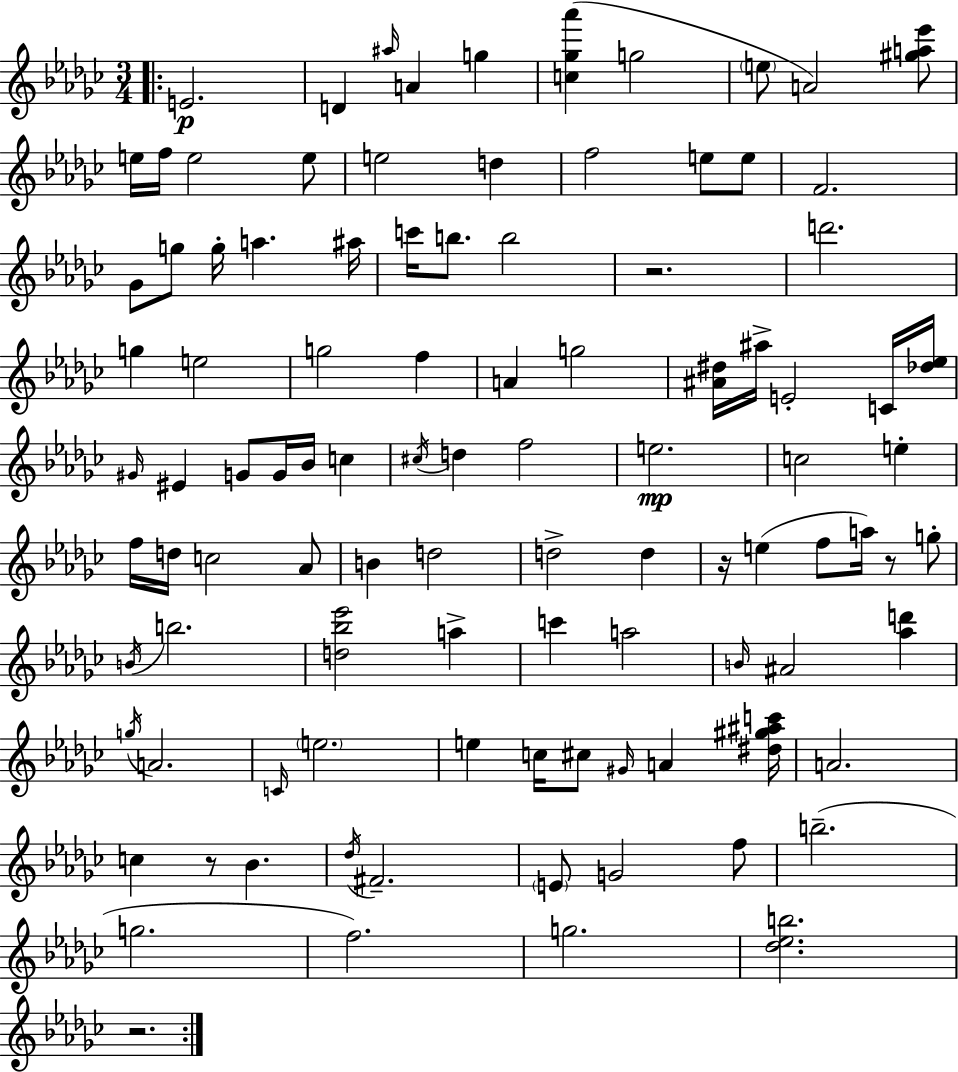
X:1
T:
M:3/4
L:1/8
K:Ebm
|: !p!=E6 | =D2 {^a/2} =A2 =g2 | ([=cga']2 =g4 | =e =A4) [^g=a_e'] |
=e/2 f/2 =e4 =e | =e4 =d2 | f4 =e =e | F6 |
G =g .=g/2 =a3 ^a/2 | =c'/2 =b3/2 =b4 | z6 | =d'6 |
=g2 =e4 | =g4 f2 | =A2 =g4 | [^A^d]/2 !accent!^a/2 .=E4 =C/2 [_d_e]/2 |
{^G/2} ^E2 =G =G/2 B/2 =c2 | {/^c/2} =d2 f4 | !mp!=e6 | =c4 .=e2 |
f/2 =d/2 =c4 A | =B2 =d4 | !accent!=d4 =d2 | z/2 (=e2 f =a/2) z .=g |
{/=B/2} =b6 | [=dbe']4 !accent!=a2 | =c'2 =a4 | {=B/2} ^A4 [_a=d']2 |
{/=g/2} =A6 | {=C/2} =e6 | =e2 =c/2 ^c {^G/2} =A2 [^d^g^a=c']/2 | =A6 |
=c2 z B3 | {/d/2} !tenuto!^F6 | =E =G4 f | (!tenuto!=b6 |
=g6 | f6) | =g6 | [de=b]6 |
z6 :|